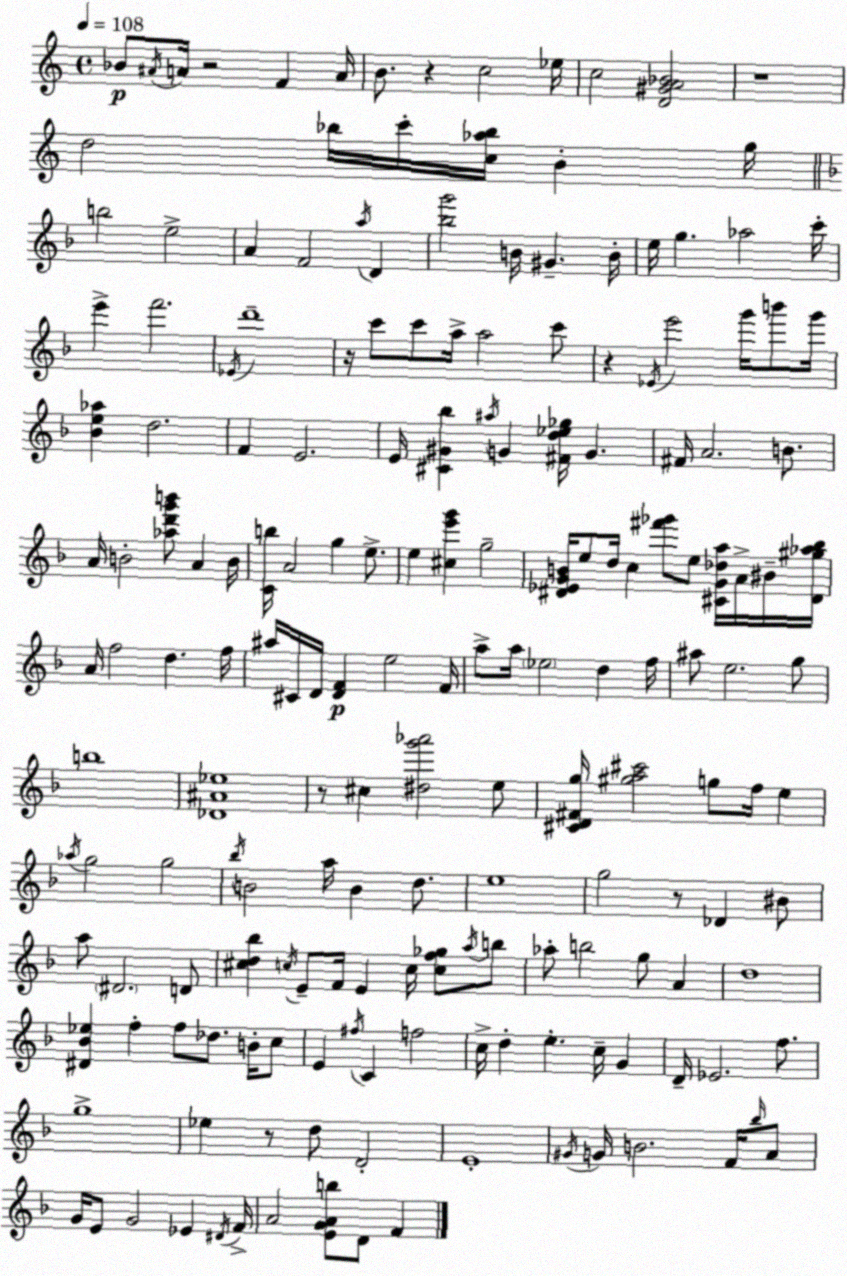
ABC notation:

X:1
T:
M:C
L:1/8
Q:1/4=108
K:C
!p!_B {/^A/2} =A/2 z4 F2 =A/2 | B3/2 z2 c4 _e/2 | c4 [D^GA_B]4 | z8 |
d4 _b/2 .c'/2 [c_a_b]/2 .=B2 g/2 ||
K:F
=b4 !accent!e4 | A2 F4 {/a/2} D2 | [bg']4 =B/2 !tenuto!^G3 .=B/2 | e/2 g3 _a4 .c'/2 |
!accent!e'2 f'6 | {/_E/2} !tenuto!d'8 | z/2 c' c' !accent!a/2 a4 c' | z2 {/_E/2} =e'4 g'/2 =b' g'/2 |
[Be_a]2 d6 | F2 E6 | E/2 [^C^Gb]2 {/^a/2} =G2 [^Fd_e_g]/2 =G3 | ^F/2 A6 =B3/2 |
A/2 .=B4 [_ad'g'=b'] =A2 =B/2 | [C=b]/2 A4 g2 !accent!e3/2 | e2 [^ce'g']2 !tenuto!g4 | [^D_EG=B]/2 =e =d/2 c2 [^f'_g'] =e [^C=G_da]/2 !accent!A/2 !tenuto!^B/2 [^D^g_a_b]/2 |
A/2 f4 d3 f/2 | ^a/2 ^C/2 D/2 !p![DF]2 e4 F/2 | !accent!a a/2 _e4 d2 f/2 | ^a e6 g |
=b8 | [_D^A_e]8 | z ^c2 [^dg'_a']4 e | [^CD^Fg]/2 [^ga^c']4 =g =f/2 e2 |
{/_a/2} g4 g4 | {/b/2} =B4 a/2 =B2 d3/2 | e8 | g4 z _D2 ^B |
a ^D6 =D | [^cdb]2 {/=c/2} !tenuto!E F/2 E2 =c/2 [=cf_g] {/a/2} =b | ._a =b4 g =A2 | d8 |
[^DB_e]2 .f2 f _d3/2 .=B/2 c | E2 {/^f/2} C2 =f4 | !accent!c/2 .d2 .e3 !tenuto!c/2 G2 | !tenuto!D/2 _E6 f3/2 |
!accent!g8 | _e2 z d .D4 | .E8 | {/^G/2} =G/2 =B6 F/2 {_b/2} A |
G/2 E G4 _E2 {/^D/2} !accent!F/2 | A4 [EGA=b] D F2 |]